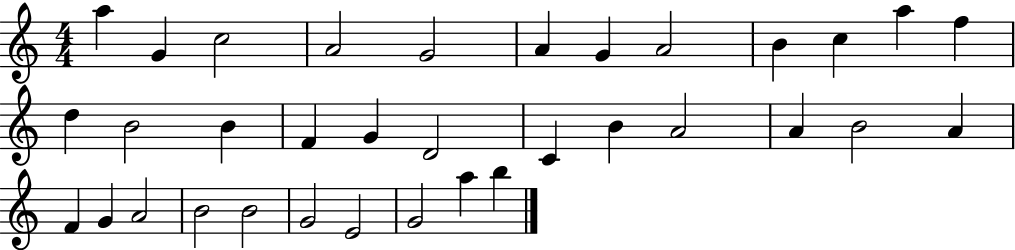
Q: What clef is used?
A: treble